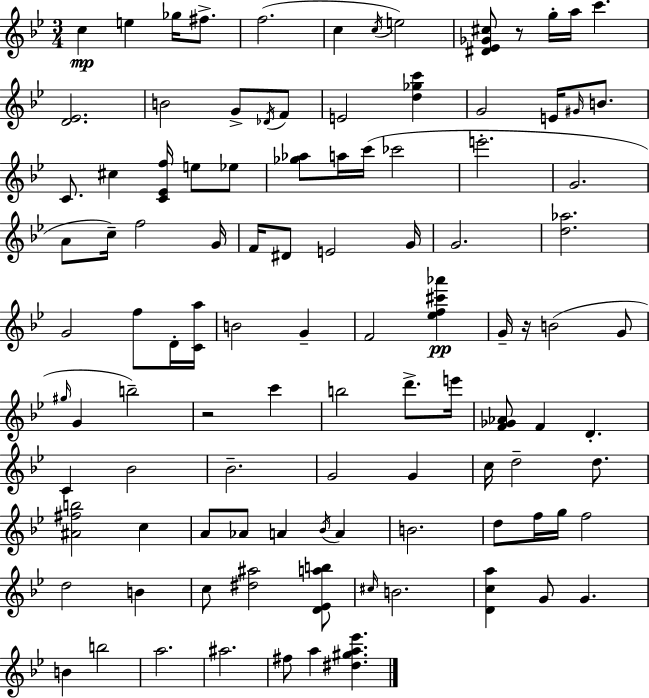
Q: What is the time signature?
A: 3/4